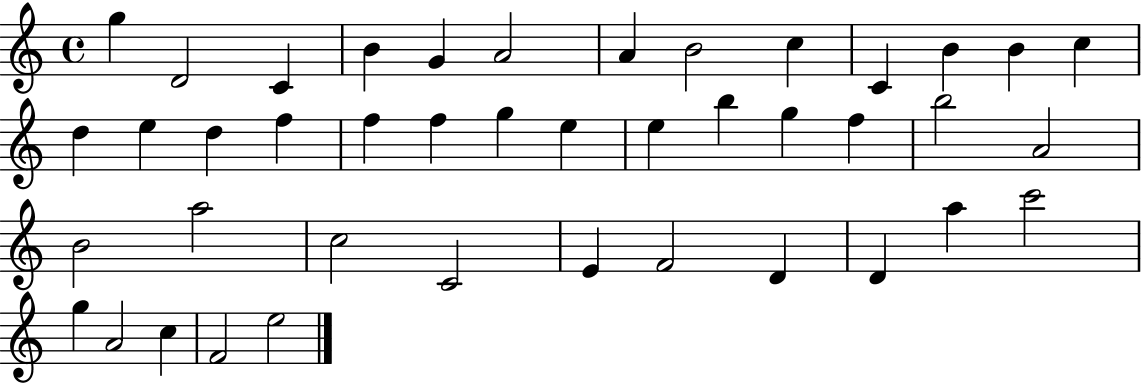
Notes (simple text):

G5/q D4/h C4/q B4/q G4/q A4/h A4/q B4/h C5/q C4/q B4/q B4/q C5/q D5/q E5/q D5/q F5/q F5/q F5/q G5/q E5/q E5/q B5/q G5/q F5/q B5/h A4/h B4/h A5/h C5/h C4/h E4/q F4/h D4/q D4/q A5/q C6/h G5/q A4/h C5/q F4/h E5/h